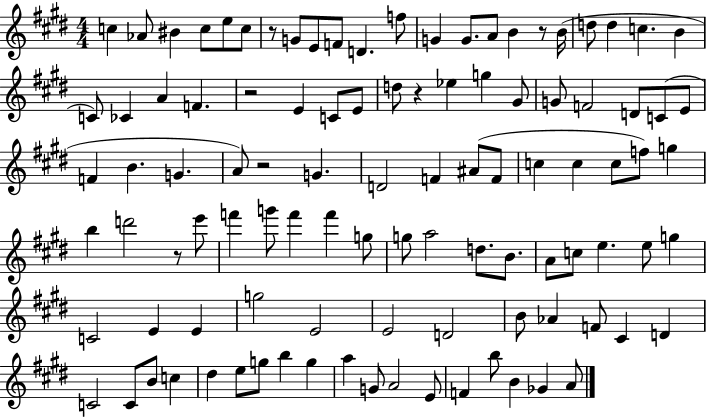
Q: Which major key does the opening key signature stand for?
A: E major